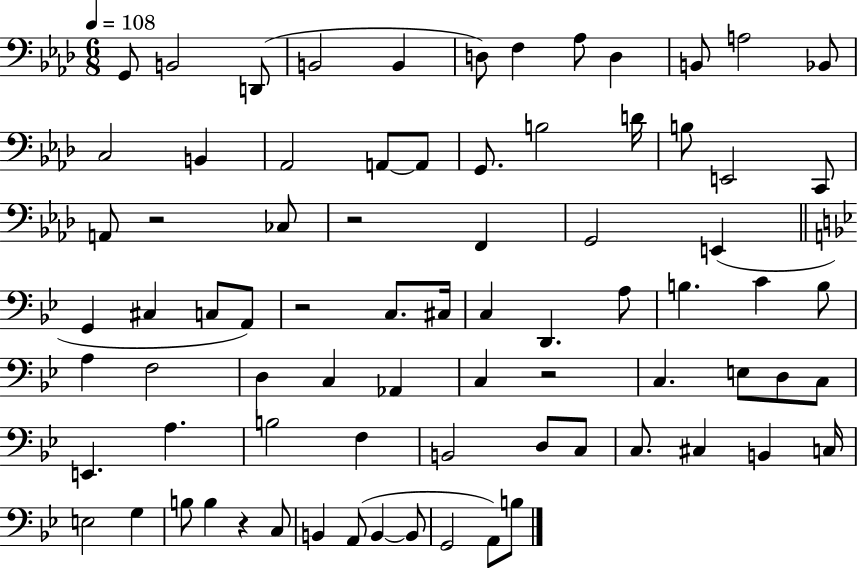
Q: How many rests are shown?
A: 5